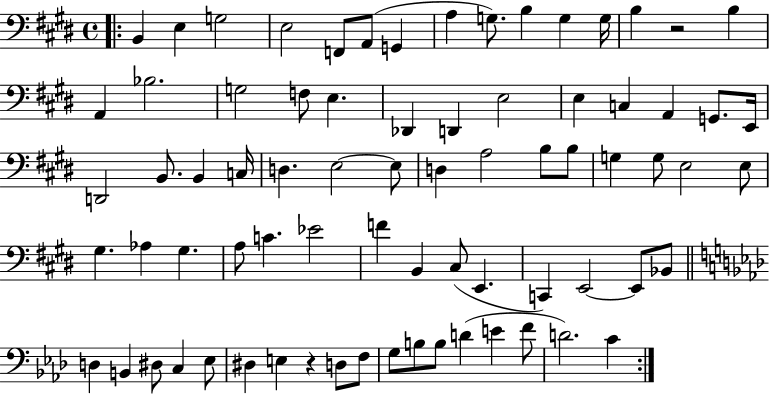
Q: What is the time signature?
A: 4/4